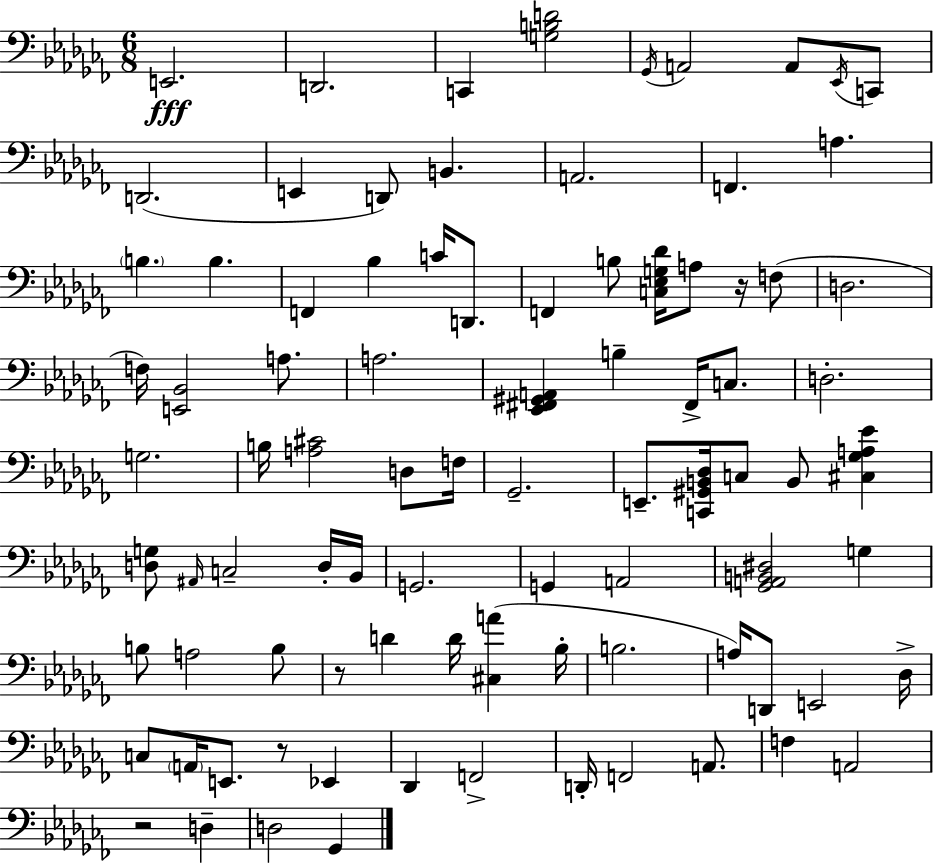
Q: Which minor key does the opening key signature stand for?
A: Ab minor